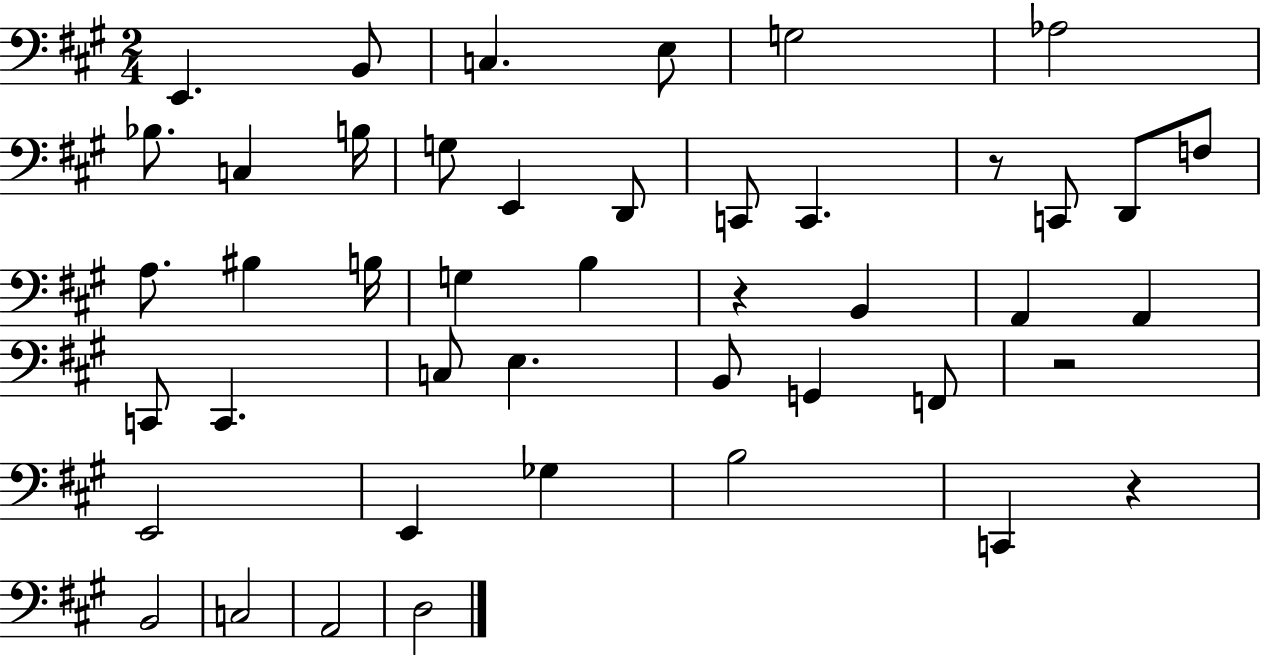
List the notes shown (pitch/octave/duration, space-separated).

E2/q. B2/e C3/q. E3/e G3/h Ab3/h Bb3/e. C3/q B3/s G3/e E2/q D2/e C2/e C2/q. R/e C2/e D2/e F3/e A3/e. B#3/q B3/s G3/q B3/q R/q B2/q A2/q A2/q C2/e C2/q. C3/e E3/q. B2/e G2/q F2/e R/h E2/h E2/q Gb3/q B3/h C2/q R/q B2/h C3/h A2/h D3/h